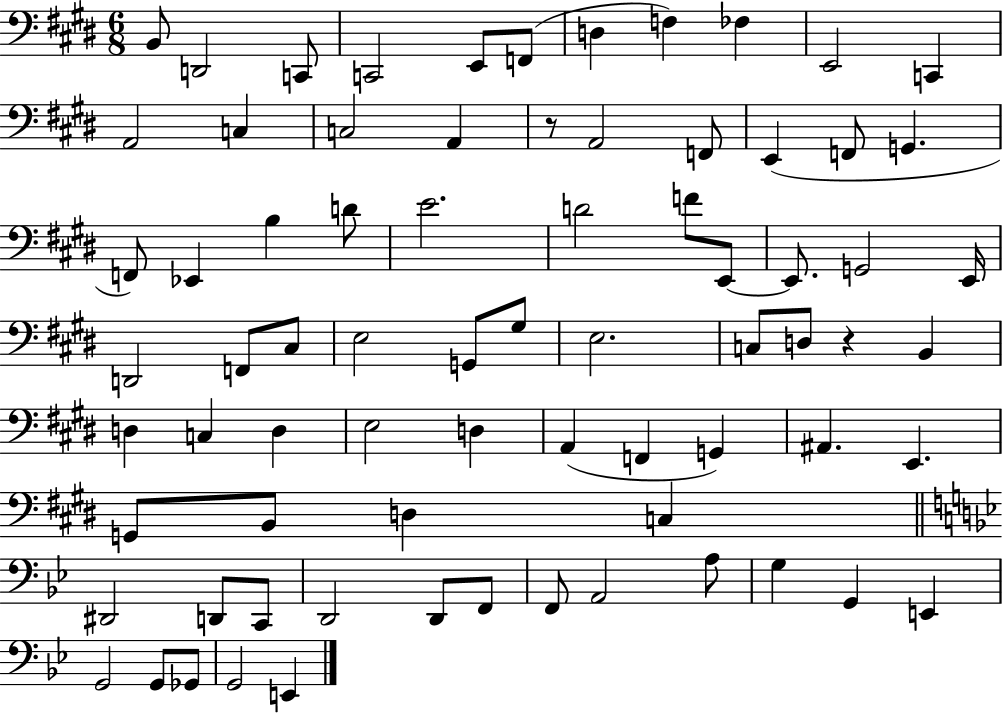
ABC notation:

X:1
T:
M:6/8
L:1/8
K:E clef=bass
B,, =D,,4 =C,, | =C,,4 E,, (=F,, | =D,2 =F,2) _F,2 | E,,4 =C,,2 |
A,,4 =C,2 | =C,4 A,,2 | z A,,4 =F,, | (E,,2 =F,, =G,,3 |
=F,,) _E,,2 B,2 =D | E6 | =D4 =F E,,- | E,,3/2 =G,,4 E,,/2 |
=D,,4 =F,, C, | E,4 =G,, ^G, | E,6 | =C, =D, z2 B,,2 |
=D,2 =C,2 =D,2 | E,4 =D,2 | (A,,2 =F,,2 =G,,2) | ^A,,3 E,,3 |
=G,, B,, =D,2 =C,2 ||
K:Bb clef=bass
^D,,4 =D,, C,, | D,,4 D,, F,, | F,, A,,4 A, | G,2 G,,2 =E,,2 |
G,,4 G,, _G,, | G,,4 =E,,2 |]